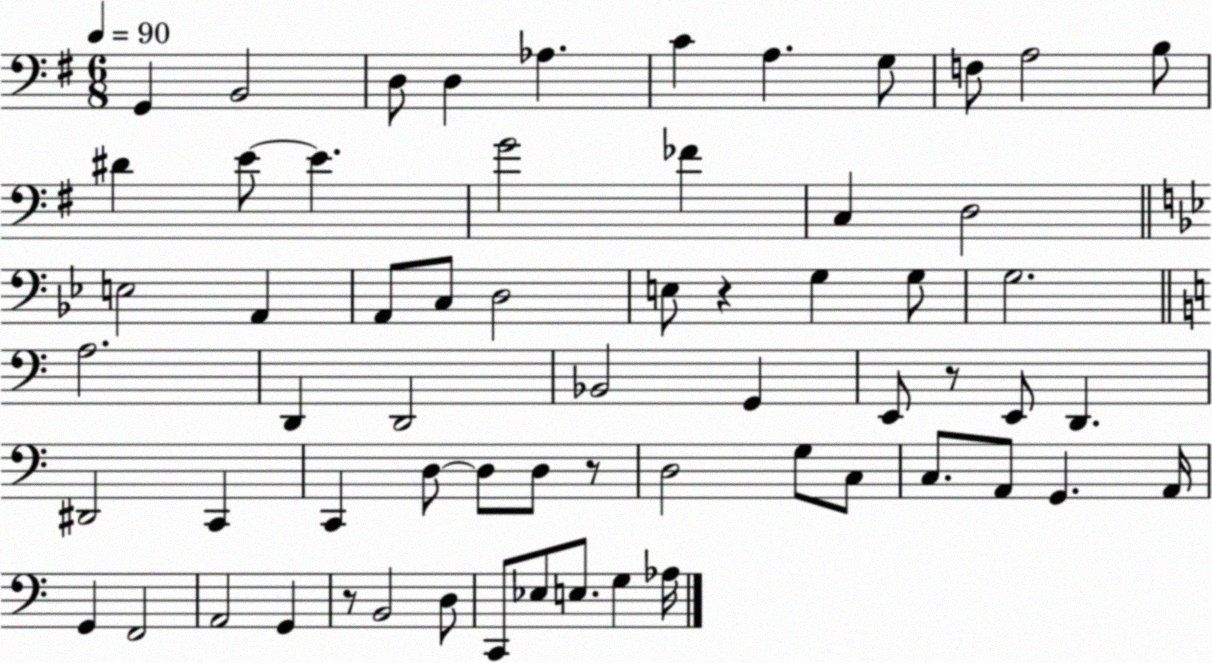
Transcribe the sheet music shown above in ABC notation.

X:1
T:
M:6/8
L:1/8
Q:1/4=90
K:G clef=bass
G,,2 B,,4 | D, D,2 _A,3 | C2 A,3 G, | =F, A,4 B, |
^D2 E- E3 | G4 _F2 | C,2 D,4 ||
K:Bb clef=bass
=E,4 A,,2 | A,, C, D,4 | =E, z2 G,2 G, | G,6 ||
K:C clef=bass
A,6 | D,,2 D,,4 | _B,,4 G,,2 | E,, z E,, D,,3 |
^D,,4 C,,2 | C,,2 D,- D, D, z | D,4 G, C, | C,3/2 A,, G,,3 A,,/2 |
G,,2 F,,4 | A,,4 G,,2 | z B,,4 D, | C,, _E, =E,3/2 G,2 _A,/2 |]